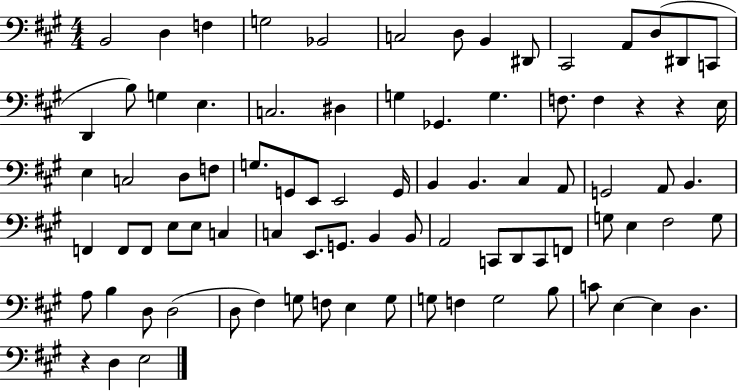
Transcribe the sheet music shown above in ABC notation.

X:1
T:
M:4/4
L:1/8
K:A clef=bass
B,,4 D,2 =F,2 | =G,4 _B,,4 | =C,4 D, B,,2 ^D,, | C,,4 A,, (D, ^D,, =C,, |
D,,2 B,) =G,2 E,3 | =C,6 ^D,2 | =G,2 _G,,3 =G,3 | =F,3/2 =F,2 z2 z2 E,/2 |
E,2 =C,4 D, =F, | =G,3/2 =G,, E,, E,,4 =G,,/2 | B,,2 B,,3 C,2 A,, | =G,,4 A,, B,,3 |
=F,,2 =F,, =F,, E, E, =C,2 | =C,2 E,,3/2 =G,,3/2 B,,2 B,, | A,,4 =C,, D,, =C,, =F,, | =G, E,2 F,4 =G, |
A, B,2 D, (D,4 | D, F,2) =G, =F, E,2 =G, | =G, =F,2 =G,4 B, | =C E,2- E,2 D,3 |
z2 D,2 E,4 |]